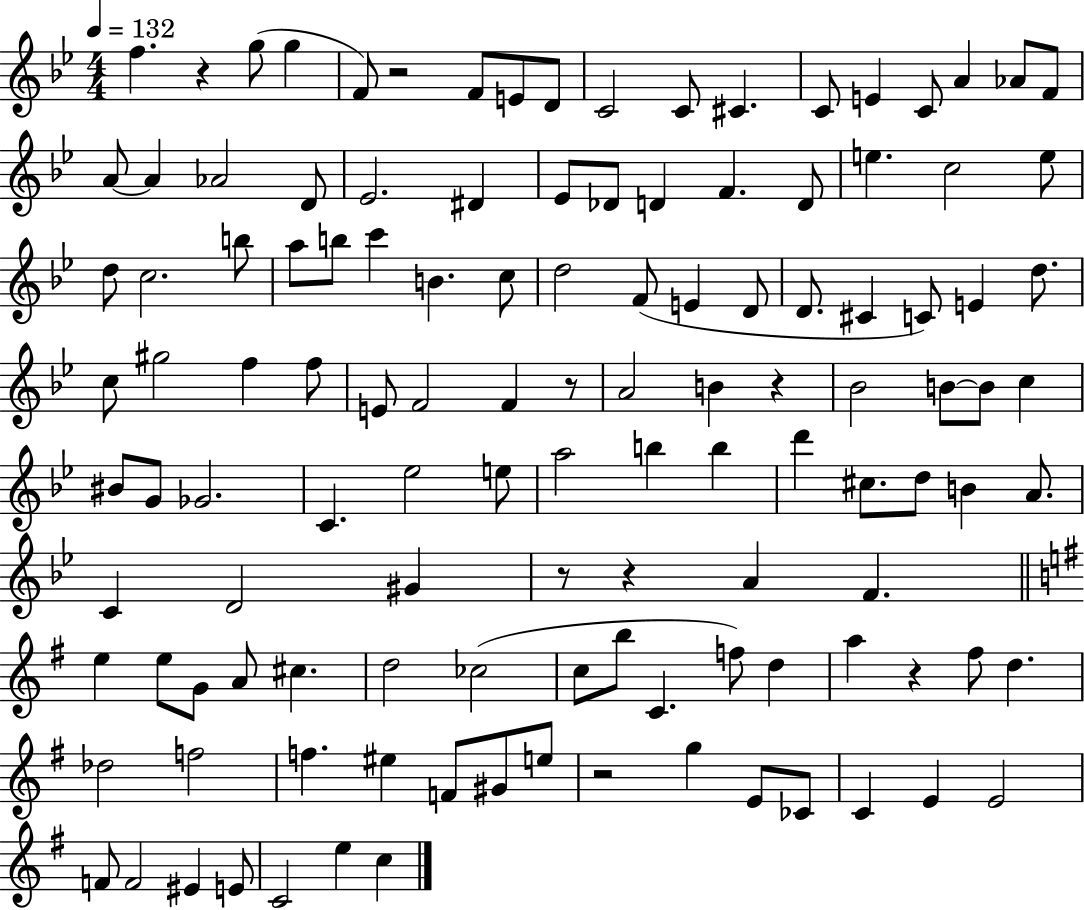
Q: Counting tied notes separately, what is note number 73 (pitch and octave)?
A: B4